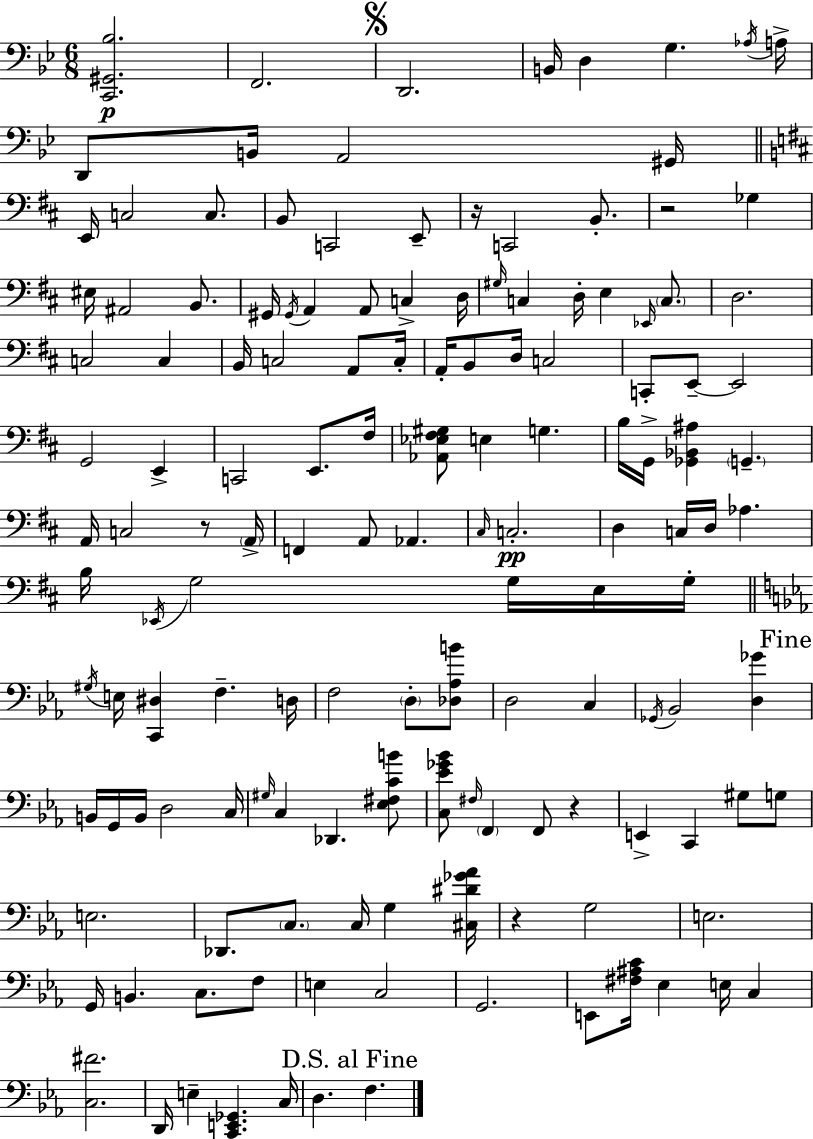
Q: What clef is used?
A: bass